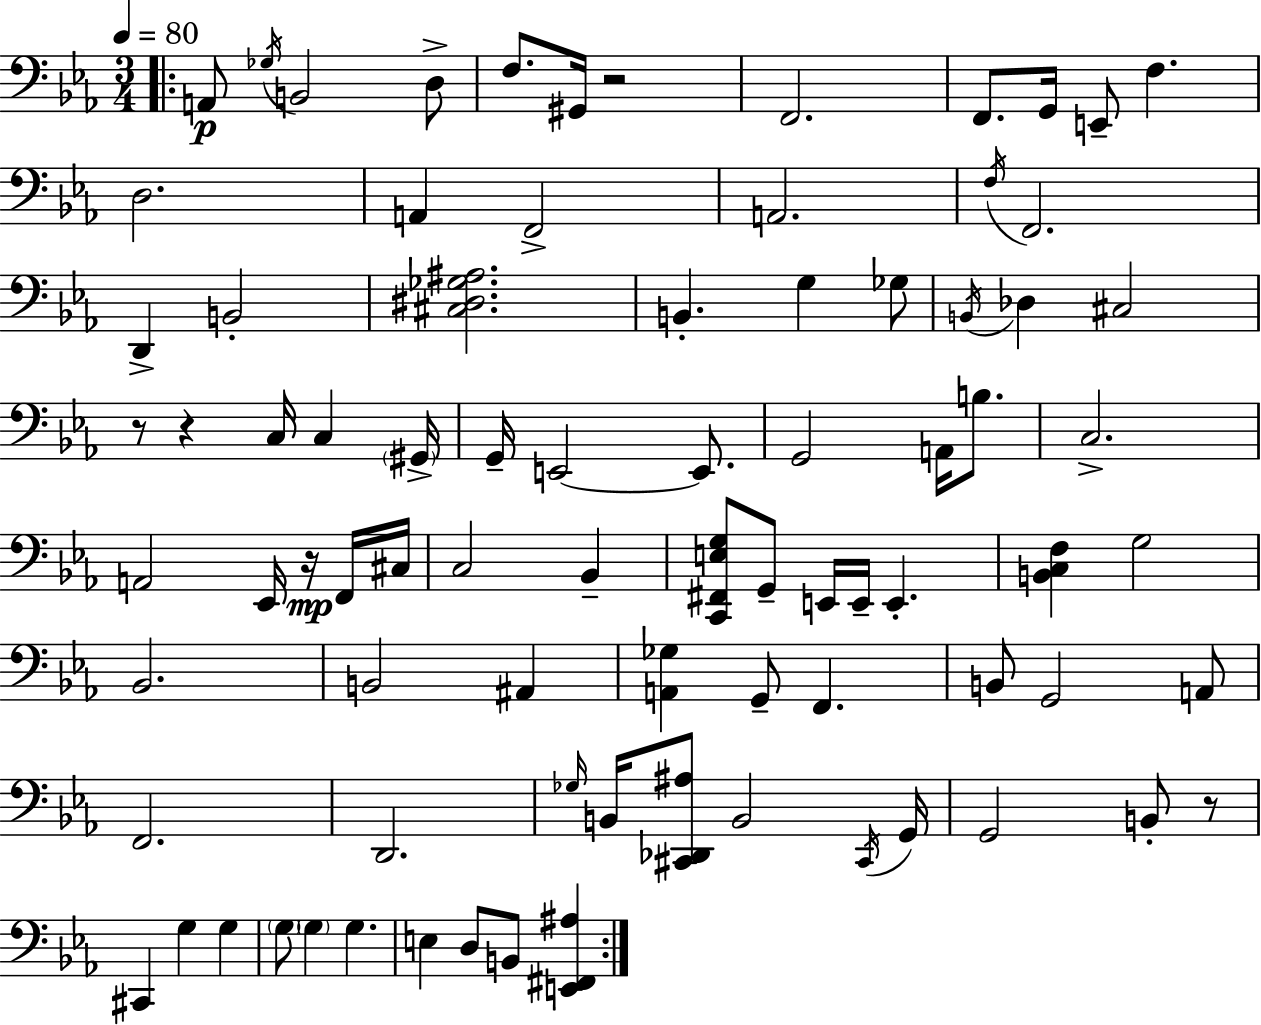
{
  \clef bass
  \numericTimeSignature
  \time 3/4
  \key ees \major
  \tempo 4 = 80
  \repeat volta 2 { \bar ".|:" a,8\p \acciaccatura { ges16 } b,2 d8-> | f8. gis,16 r2 | f,2. | f,8. g,16 e,8-- f4. | \break d2. | a,4 f,2-> | a,2. | \acciaccatura { f16 } f,2. | \break d,4-> b,2-. | <cis dis ges ais>2. | b,4.-. g4 ges8 | \acciaccatura { b,16 } des4 cis2 | \break r8 r4 c16 c4 \parenthesize gis,16-> | g,16-- e,2~ e,8. | g,2 a,16 b8. | c2.-> | \break a,2 ees,16 r16\mp f,16 cis16 | c2 bes,4-- | <c, fis, e g>8 g,8-- e,16 e,16-- e,4.-. | <b, c f>4 g2 | \break bes,2. | b,2 ais,4 | <a, ges>4 g,8-- f,4. | b,8 g,2 a,8 | \break f,2. | d,2. | \grace { ges16 } b,16 <cis, des, ais>8 b,2 \acciaccatura { cis,16 } g,16 | g,2 b,8-. r8 | \break cis,4 g4 g4 | \parenthesize g8 \parenthesize g4 g4. | e4 d8 b,8 <e, fis, ais>4 | }
}